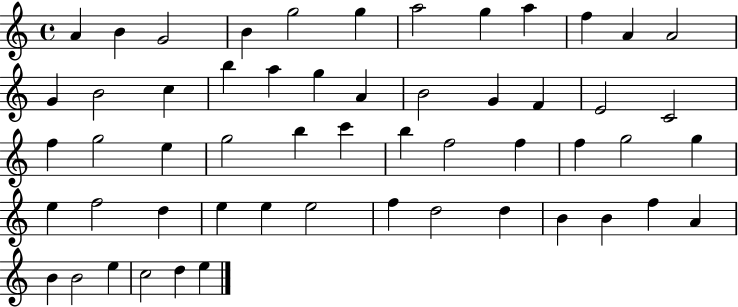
A4/q B4/q G4/h B4/q G5/h G5/q A5/h G5/q A5/q F5/q A4/q A4/h G4/q B4/h C5/q B5/q A5/q G5/q A4/q B4/h G4/q F4/q E4/h C4/h F5/q G5/h E5/q G5/h B5/q C6/q B5/q F5/h F5/q F5/q G5/h G5/q E5/q F5/h D5/q E5/q E5/q E5/h F5/q D5/h D5/q B4/q B4/q F5/q A4/q B4/q B4/h E5/q C5/h D5/q E5/q